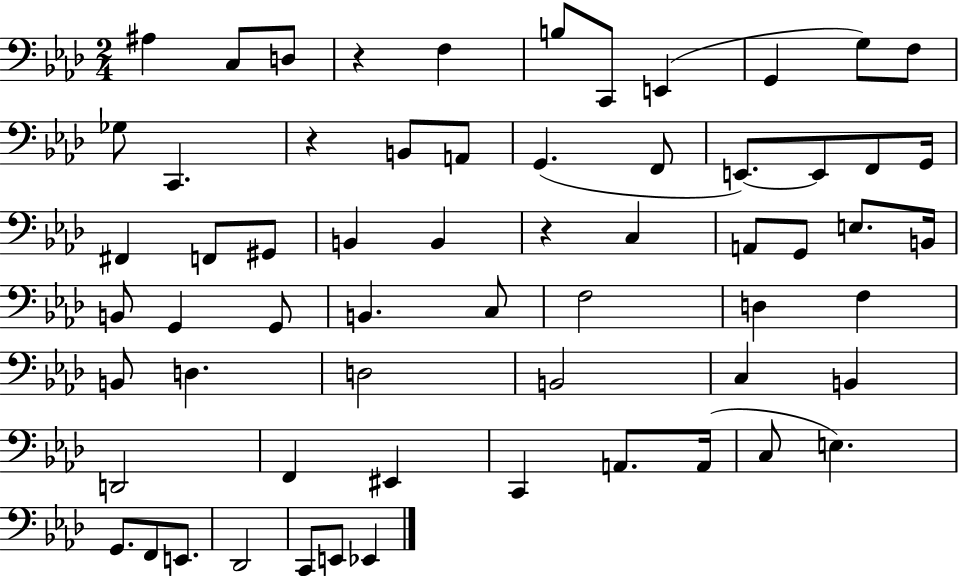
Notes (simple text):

A#3/q C3/e D3/e R/q F3/q B3/e C2/e E2/q G2/q G3/e F3/e Gb3/e C2/q. R/q B2/e A2/e G2/q. F2/e E2/e. E2/e F2/e G2/s F#2/q F2/e G#2/e B2/q B2/q R/q C3/q A2/e G2/e E3/e. B2/s B2/e G2/q G2/e B2/q. C3/e F3/h D3/q F3/q B2/e D3/q. D3/h B2/h C3/q B2/q D2/h F2/q E#2/q C2/q A2/e. A2/s C3/e E3/q. G2/e. F2/e E2/e. Db2/h C2/e E2/e Eb2/q